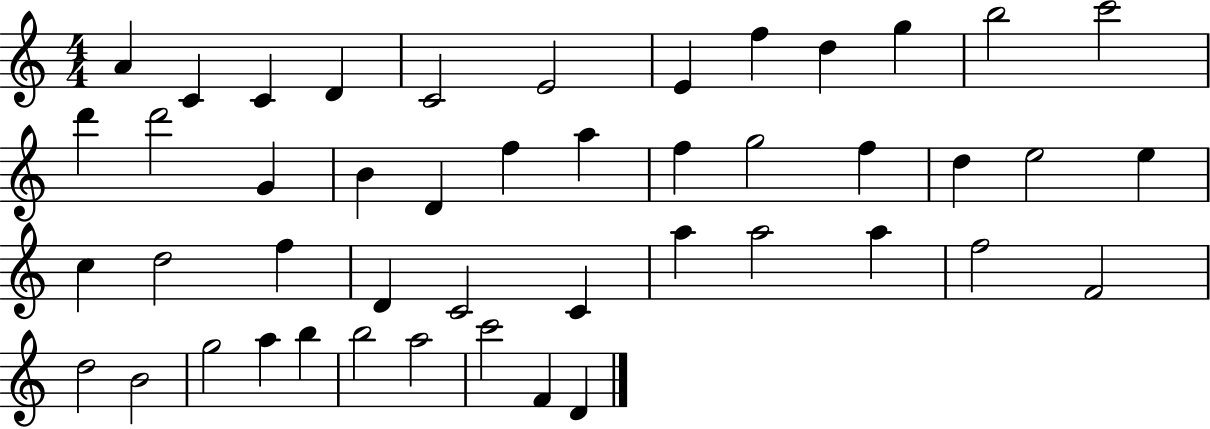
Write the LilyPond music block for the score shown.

{
  \clef treble
  \numericTimeSignature
  \time 4/4
  \key c \major
  a'4 c'4 c'4 d'4 | c'2 e'2 | e'4 f''4 d''4 g''4 | b''2 c'''2 | \break d'''4 d'''2 g'4 | b'4 d'4 f''4 a''4 | f''4 g''2 f''4 | d''4 e''2 e''4 | \break c''4 d''2 f''4 | d'4 c'2 c'4 | a''4 a''2 a''4 | f''2 f'2 | \break d''2 b'2 | g''2 a''4 b''4 | b''2 a''2 | c'''2 f'4 d'4 | \break \bar "|."
}